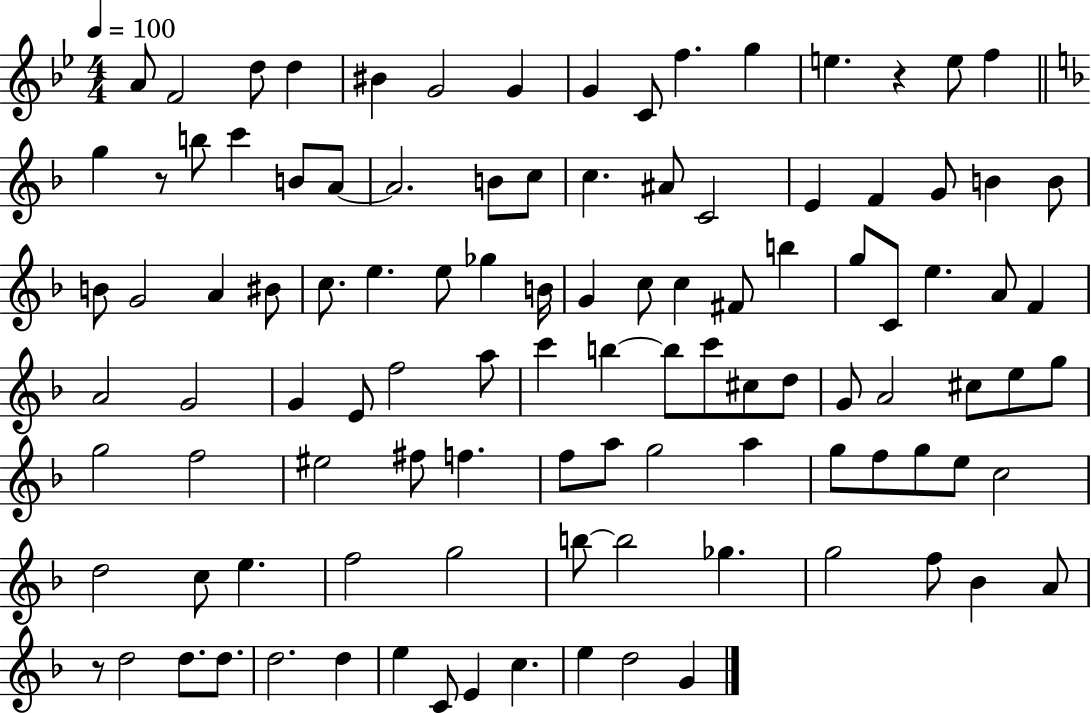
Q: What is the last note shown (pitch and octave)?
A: G4